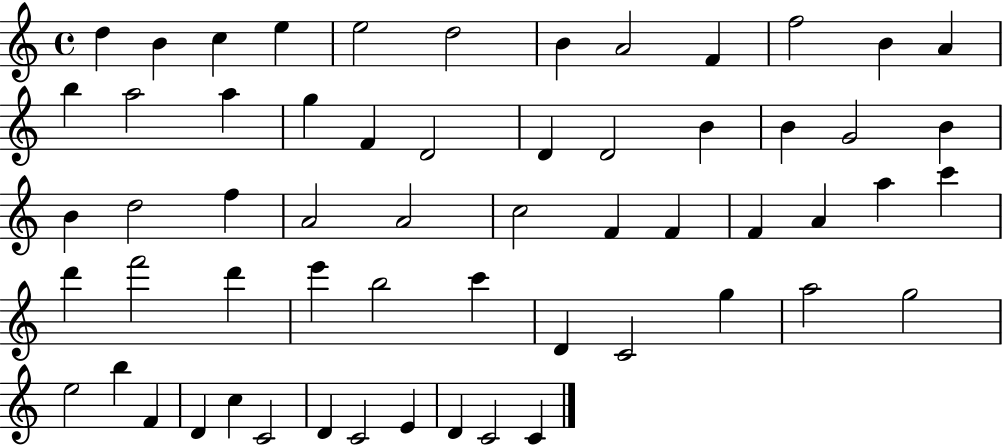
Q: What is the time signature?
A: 4/4